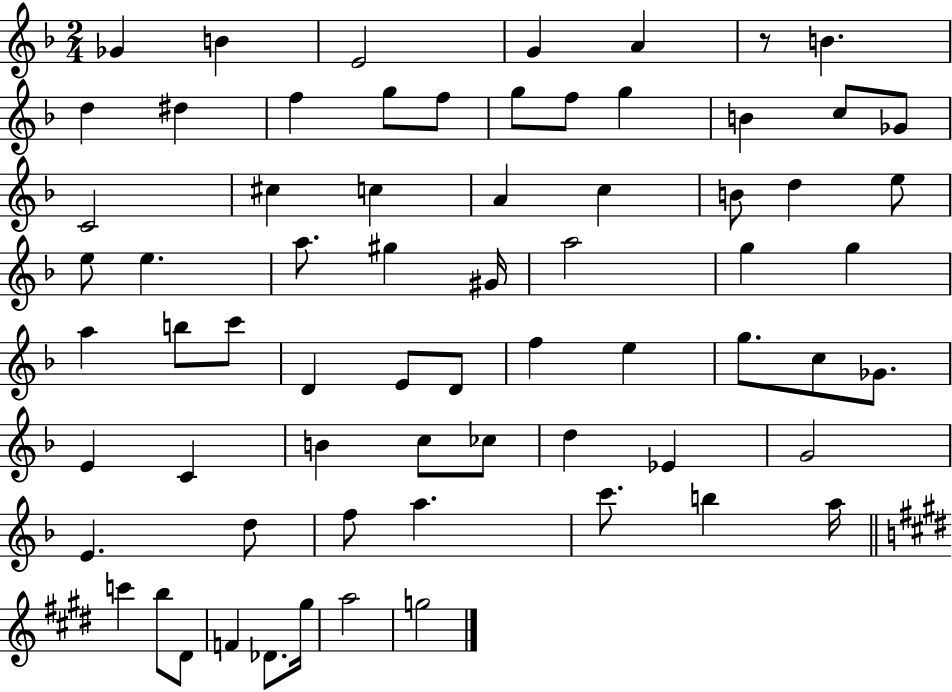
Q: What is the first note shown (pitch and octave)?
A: Gb4